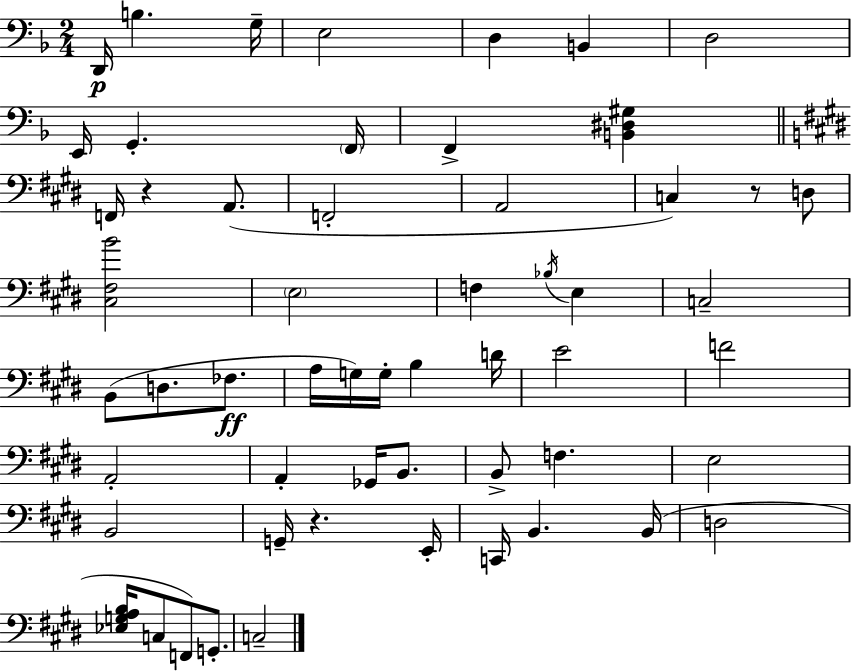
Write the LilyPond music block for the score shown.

{
  \clef bass
  \numericTimeSignature
  \time 2/4
  \key f \major
  d,16\p b4. g16-- | e2 | d4 b,4 | d2 | \break e,16 g,4.-. \parenthesize f,16 | f,4-> <b, dis gis>4 | \bar "||" \break \key e \major f,16 r4 a,8.( | f,2-. | a,2 | c4) r8 d8 | \break <cis fis b'>2 | \parenthesize e2 | f4 \acciaccatura { bes16 } e4 | c2-- | \break b,8( d8. fes8.\ff | a16 g16) g16-. b4 d'16 | e'2 | f'2 | \break a,2-. | a,4-. ges,16 b,8. | b,8-> f4. | e2 | \break b,2 | g,16-- r4. e,16-. | c,16 b,4. b,16( | d2 | \break <ees g a b>16 c8 f,8) g,8.-. | c2-- | \bar "|."
}